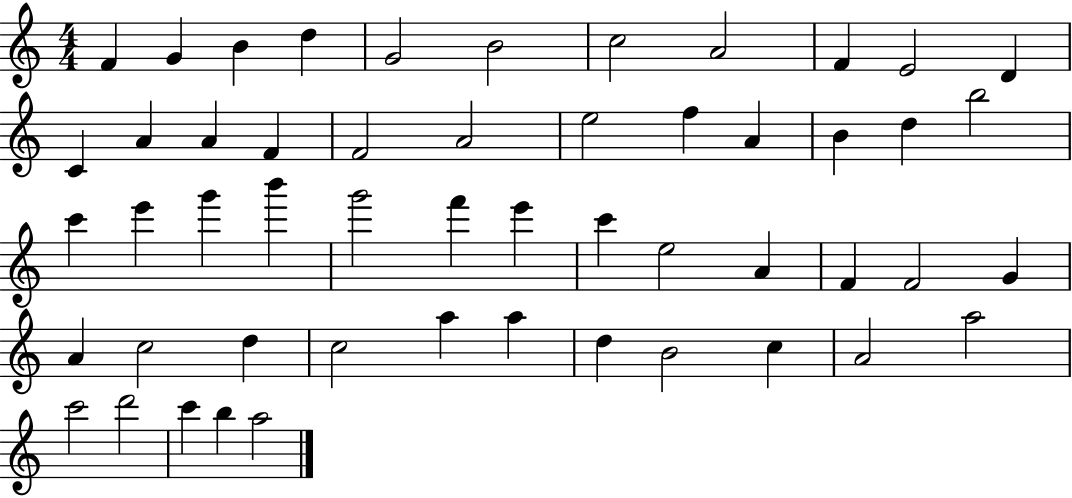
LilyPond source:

{
  \clef treble
  \numericTimeSignature
  \time 4/4
  \key c \major
  f'4 g'4 b'4 d''4 | g'2 b'2 | c''2 a'2 | f'4 e'2 d'4 | \break c'4 a'4 a'4 f'4 | f'2 a'2 | e''2 f''4 a'4 | b'4 d''4 b''2 | \break c'''4 e'''4 g'''4 b'''4 | g'''2 f'''4 e'''4 | c'''4 e''2 a'4 | f'4 f'2 g'4 | \break a'4 c''2 d''4 | c''2 a''4 a''4 | d''4 b'2 c''4 | a'2 a''2 | \break c'''2 d'''2 | c'''4 b''4 a''2 | \bar "|."
}